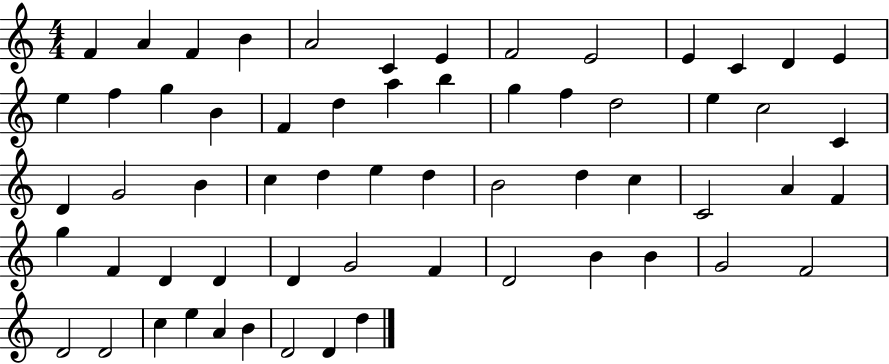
F4/q A4/q F4/q B4/q A4/h C4/q E4/q F4/h E4/h E4/q C4/q D4/q E4/q E5/q F5/q G5/q B4/q F4/q D5/q A5/q B5/q G5/q F5/q D5/h E5/q C5/h C4/q D4/q G4/h B4/q C5/q D5/q E5/q D5/q B4/h D5/q C5/q C4/h A4/q F4/q G5/q F4/q D4/q D4/q D4/q G4/h F4/q D4/h B4/q B4/q G4/h F4/h D4/h D4/h C5/q E5/q A4/q B4/q D4/h D4/q D5/q